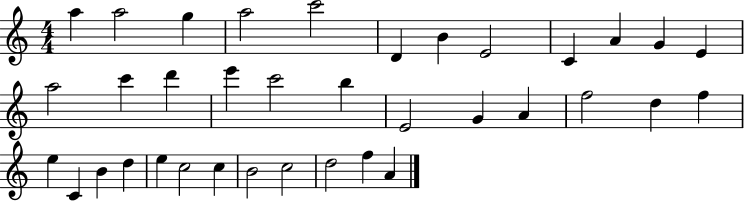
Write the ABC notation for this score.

X:1
T:
M:4/4
L:1/8
K:C
a2 a4 g2 | a4 c'4 | D2 B2 E4 | C2 A2 G2 E2 |
a4 c'2 d'2 | e'2 c'4 b2 | E4 G2 A2 | f4 d2 f2 |
e2 C2 B2 d2 | e2 c4 c2 | B4 c4 | d4 f2 A2 |]